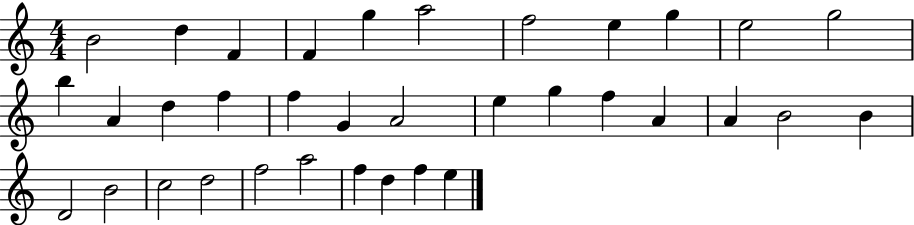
X:1
T:
M:4/4
L:1/8
K:C
B4 d2 F2 | F2 g2 a4 | f4 e2 g2 | e4 g4 |
b2 A2 d2 f2 | f2 G2 A4 | e2 g2 f2 A2 | A2 B4 B2 |
D4 B4 | c4 d4 | f4 a4 | f2 d2 f2 e2 |]